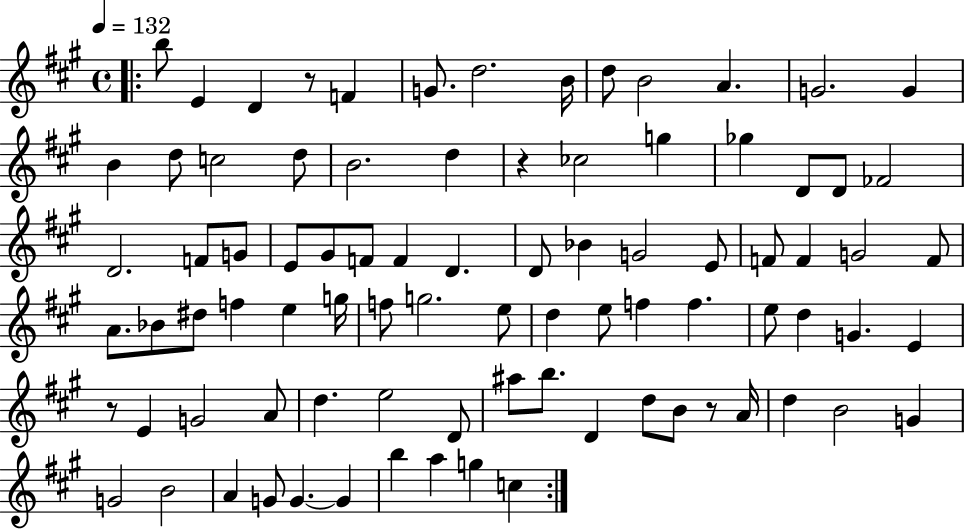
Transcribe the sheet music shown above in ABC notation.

X:1
T:
M:C
L:1/8
Q:1/4=132
K:A
|: b E2 D2 z =F2 | =G3/2 d6 B/2 | d B4 A3 | =G6 =G2 |
B2 d =c4 d | B6 d2 | z2 _c4 =g2 | _g2 D D _F4 |
D6 =F =G | E G =F =F2 D3 | D _B2 =G4 E | =F =F2 =G4 =F |
A3/2 _B ^d =f2 e2 =g/2 | =f =g6 e | d2 e =f2 =f3 | e d2 =G3 E2 |
z E2 =G4 A | d3 e4 D | ^a b3/2 D2 d B z =A/2 | d2 B4 =G2 |
=G4 B4 | A2 =G =G3- =G2 | b2 a2 =g2 =c2 :|